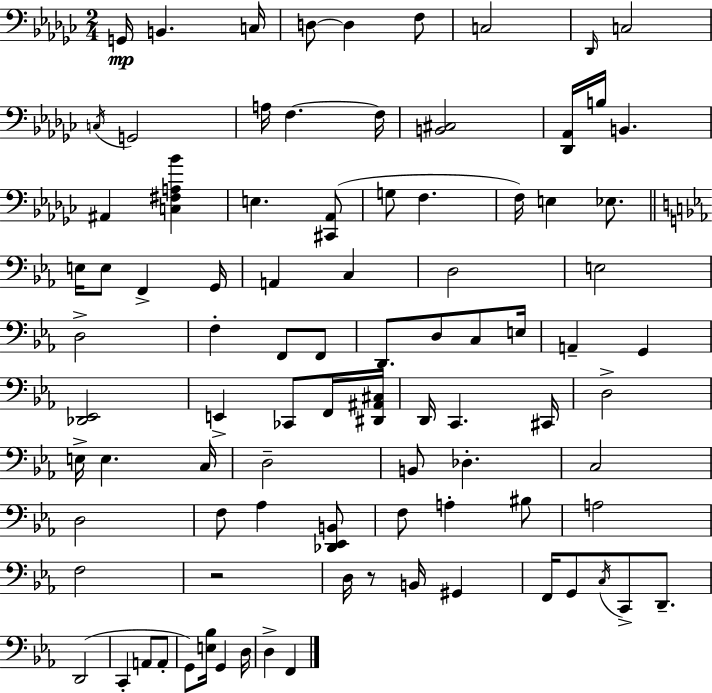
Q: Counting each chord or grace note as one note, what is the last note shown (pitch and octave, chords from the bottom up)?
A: F2